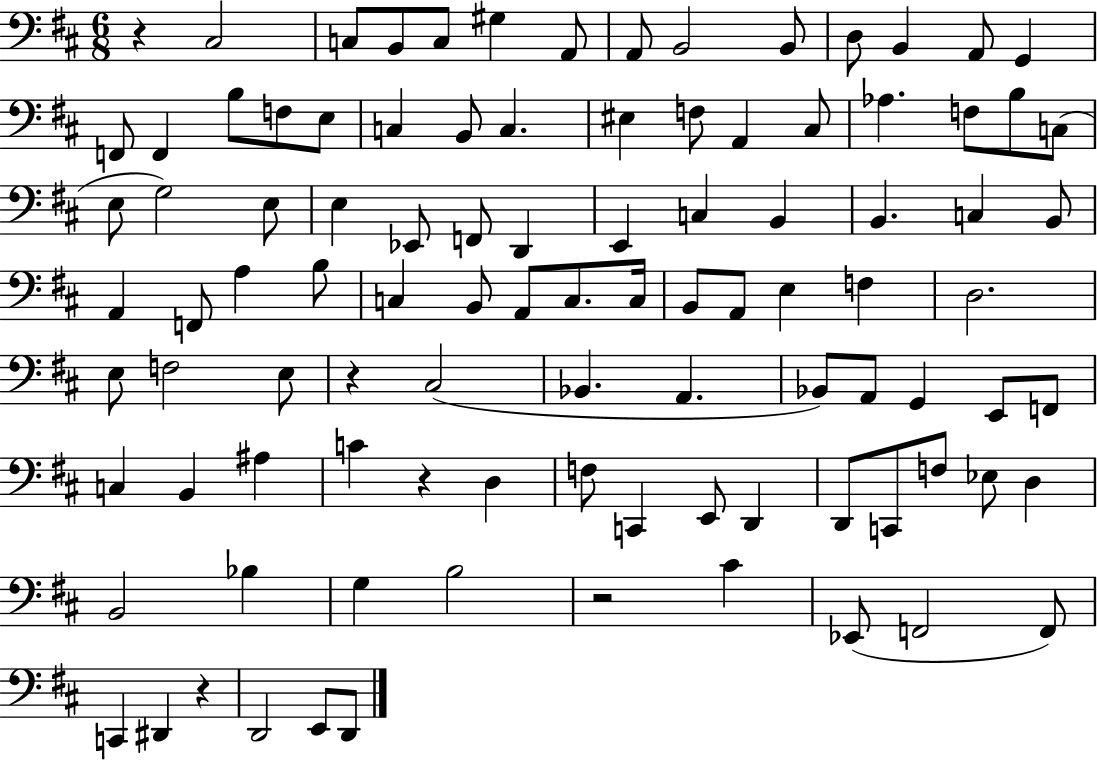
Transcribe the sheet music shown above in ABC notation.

X:1
T:
M:6/8
L:1/8
K:D clef=bass
z2 C,4 | =C, B,, =C, ^G,2 A,, | A,, B,,4 B,, | D, B,,2 A,, G,,2 |
=F,, =F,,2 B, =F, E, | =C,2 B,, =C,3 | ^E,2 =F, A,,2 C, | _A,3 =F, B, (=C, |
E, G,4) E, | E,2 _E,, =F,, D,,2 | E,,2 =C,2 B,,2 | B,,3 =C,2 B,, |
A,,2 =F,, A,2 B, | =C,2 B,, A,, =C,3/2 =C,/2 | B,, A,, E,2 =F,2 | D,6 |
E, =F,4 E, | z2 (C,4 | _B,,3 A,,3 | _B,,) A,, G,,2 E,, =F,, |
=C,2 B,,2 ^A,2 | =C2 z2 D,2 | =F, =C,,2 E,, D,,2 | D,, =C,, =F, _E, D,2 |
B,,4 _B,2 | G,2 B,4 | z4 C2 | (_E,, =F,,4 =F,,) |
=C,,2 ^D,,2 z2 | D,,4 E,, D,, |]